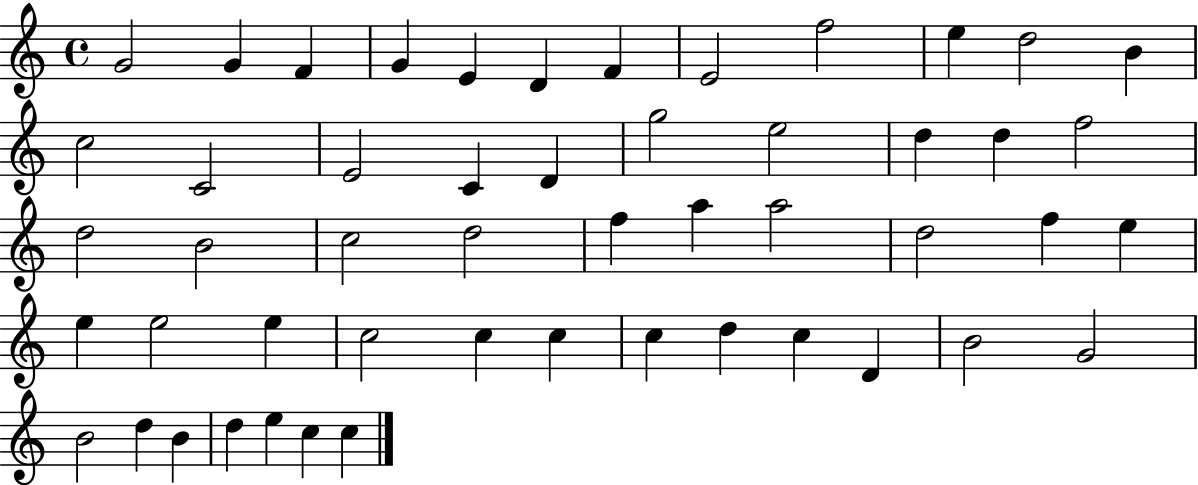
{
  \clef treble
  \time 4/4
  \defaultTimeSignature
  \key c \major
  g'2 g'4 f'4 | g'4 e'4 d'4 f'4 | e'2 f''2 | e''4 d''2 b'4 | \break c''2 c'2 | e'2 c'4 d'4 | g''2 e''2 | d''4 d''4 f''2 | \break d''2 b'2 | c''2 d''2 | f''4 a''4 a''2 | d''2 f''4 e''4 | \break e''4 e''2 e''4 | c''2 c''4 c''4 | c''4 d''4 c''4 d'4 | b'2 g'2 | \break b'2 d''4 b'4 | d''4 e''4 c''4 c''4 | \bar "|."
}